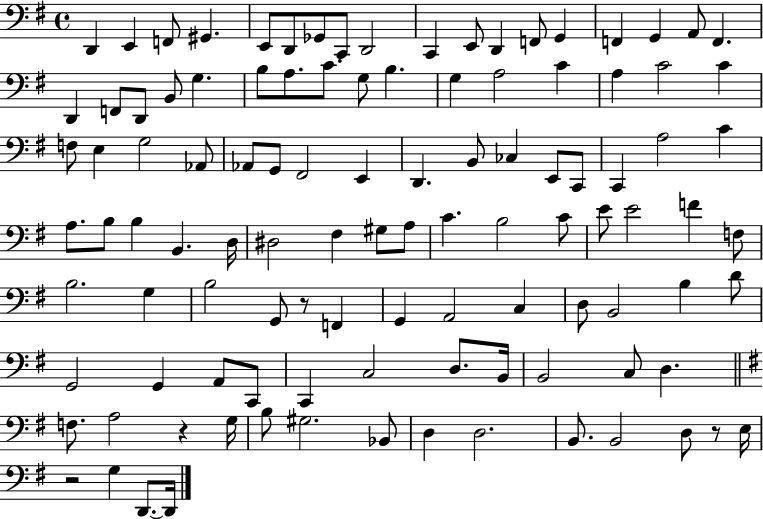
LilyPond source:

{
  \clef bass
  \time 4/4
  \defaultTimeSignature
  \key g \major
  d,4 e,4 f,8 gis,4. | e,8 d,8 ges,8 c,8 d,2 | c,4 e,8 d,4 f,8 g,4 | f,4 g,4 a,8 f,4. | \break d,4 f,8 d,8 b,8 g4. | b8 a8. c'8. g8 b4. | g4 a2 c'4 | a4 c'2 c'4 | \break f8 e4 g2 aes,8 | aes,8 g,8 fis,2 e,4 | d,4. b,8 ces4 e,8 c,8 | c,4 a2 c'4 | \break a8. b8 b4 b,4. d16 | dis2 fis4 gis8 a8 | c'4. b2 c'8 | e'8 e'2 f'4 f8 | \break b2. g4 | b2 g,8 r8 f,4 | g,4 a,2 c4 | d8 b,2 b4 d'8 | \break g,2 g,4 a,8 c,8 | c,4 c2 d8. b,16 | b,2 c8 d4. | \bar "||" \break \key g \major f8. a2 r4 g16 | b8 gis2. bes,8 | d4 d2. | b,8. b,2 d8 r8 e16 | \break r2 g4 d,8.~ d,16 | \bar "|."
}